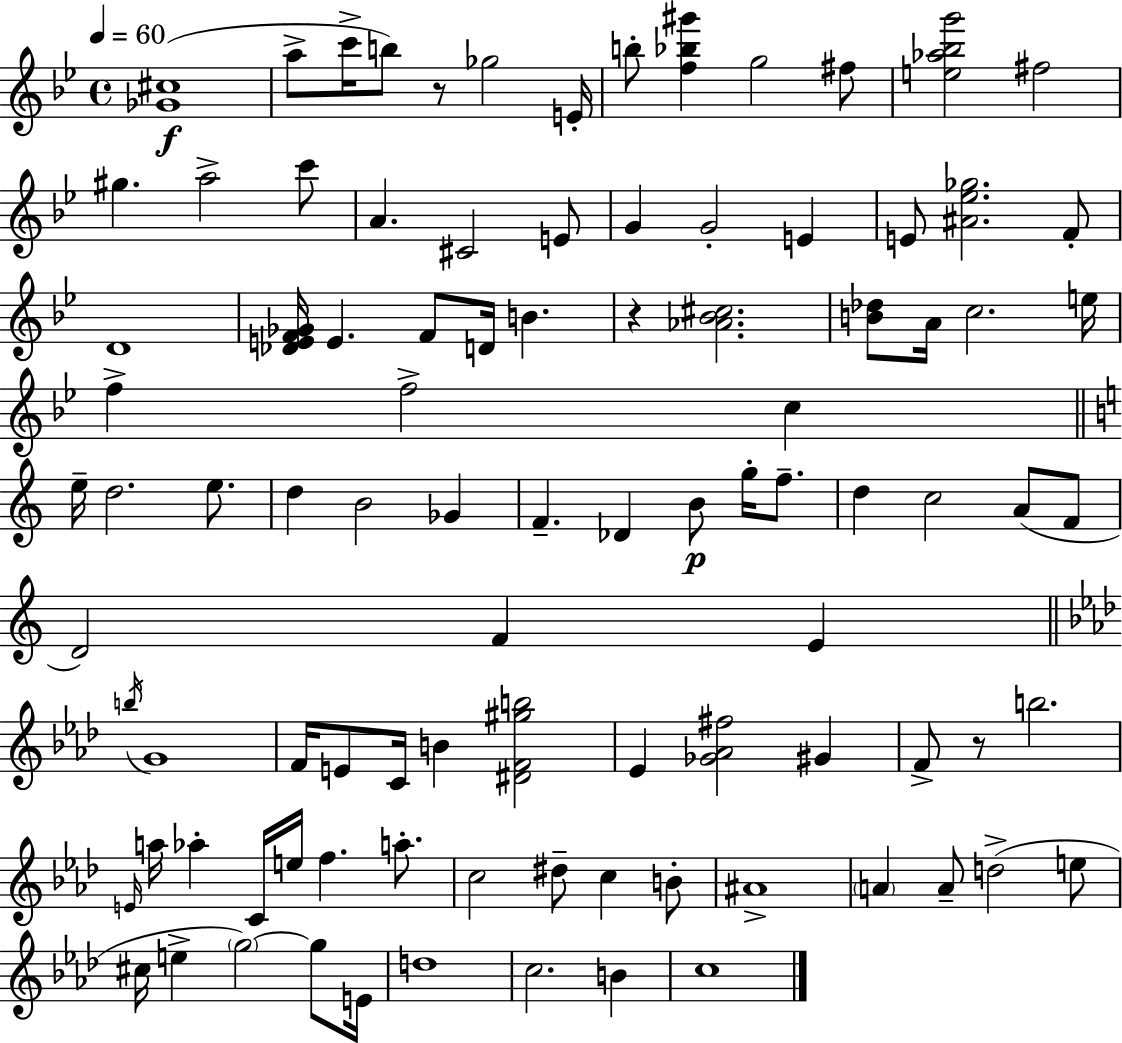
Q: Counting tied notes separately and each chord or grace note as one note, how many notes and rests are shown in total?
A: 96